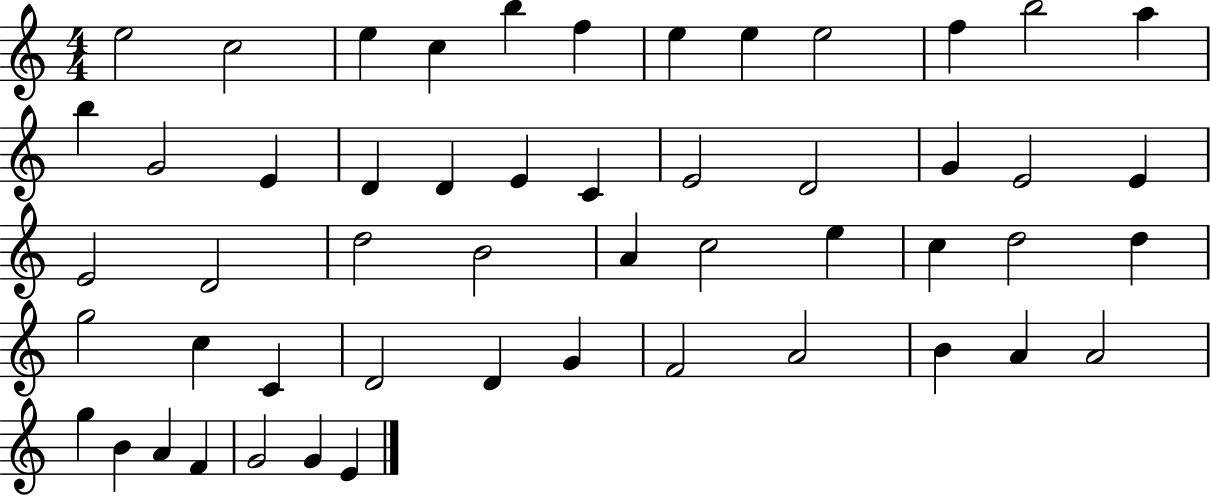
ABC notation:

X:1
T:
M:4/4
L:1/8
K:C
e4 c4 | e2 c2 b2 f2 | e2 e2 e4 | f2 b4 a2 |
b2 G4 E2 | D2 D2 E2 C2 | E4 D4 | G2 E4 E2 |
E4 D4 | d4 B4 | A2 c4 e2 | c2 d4 d2 |
g4 c2 C2 | D4 D2 G2 | F4 A4 | B2 A2 A4 |
g2 B2 A2 F2 | G4 G2 E2 |]